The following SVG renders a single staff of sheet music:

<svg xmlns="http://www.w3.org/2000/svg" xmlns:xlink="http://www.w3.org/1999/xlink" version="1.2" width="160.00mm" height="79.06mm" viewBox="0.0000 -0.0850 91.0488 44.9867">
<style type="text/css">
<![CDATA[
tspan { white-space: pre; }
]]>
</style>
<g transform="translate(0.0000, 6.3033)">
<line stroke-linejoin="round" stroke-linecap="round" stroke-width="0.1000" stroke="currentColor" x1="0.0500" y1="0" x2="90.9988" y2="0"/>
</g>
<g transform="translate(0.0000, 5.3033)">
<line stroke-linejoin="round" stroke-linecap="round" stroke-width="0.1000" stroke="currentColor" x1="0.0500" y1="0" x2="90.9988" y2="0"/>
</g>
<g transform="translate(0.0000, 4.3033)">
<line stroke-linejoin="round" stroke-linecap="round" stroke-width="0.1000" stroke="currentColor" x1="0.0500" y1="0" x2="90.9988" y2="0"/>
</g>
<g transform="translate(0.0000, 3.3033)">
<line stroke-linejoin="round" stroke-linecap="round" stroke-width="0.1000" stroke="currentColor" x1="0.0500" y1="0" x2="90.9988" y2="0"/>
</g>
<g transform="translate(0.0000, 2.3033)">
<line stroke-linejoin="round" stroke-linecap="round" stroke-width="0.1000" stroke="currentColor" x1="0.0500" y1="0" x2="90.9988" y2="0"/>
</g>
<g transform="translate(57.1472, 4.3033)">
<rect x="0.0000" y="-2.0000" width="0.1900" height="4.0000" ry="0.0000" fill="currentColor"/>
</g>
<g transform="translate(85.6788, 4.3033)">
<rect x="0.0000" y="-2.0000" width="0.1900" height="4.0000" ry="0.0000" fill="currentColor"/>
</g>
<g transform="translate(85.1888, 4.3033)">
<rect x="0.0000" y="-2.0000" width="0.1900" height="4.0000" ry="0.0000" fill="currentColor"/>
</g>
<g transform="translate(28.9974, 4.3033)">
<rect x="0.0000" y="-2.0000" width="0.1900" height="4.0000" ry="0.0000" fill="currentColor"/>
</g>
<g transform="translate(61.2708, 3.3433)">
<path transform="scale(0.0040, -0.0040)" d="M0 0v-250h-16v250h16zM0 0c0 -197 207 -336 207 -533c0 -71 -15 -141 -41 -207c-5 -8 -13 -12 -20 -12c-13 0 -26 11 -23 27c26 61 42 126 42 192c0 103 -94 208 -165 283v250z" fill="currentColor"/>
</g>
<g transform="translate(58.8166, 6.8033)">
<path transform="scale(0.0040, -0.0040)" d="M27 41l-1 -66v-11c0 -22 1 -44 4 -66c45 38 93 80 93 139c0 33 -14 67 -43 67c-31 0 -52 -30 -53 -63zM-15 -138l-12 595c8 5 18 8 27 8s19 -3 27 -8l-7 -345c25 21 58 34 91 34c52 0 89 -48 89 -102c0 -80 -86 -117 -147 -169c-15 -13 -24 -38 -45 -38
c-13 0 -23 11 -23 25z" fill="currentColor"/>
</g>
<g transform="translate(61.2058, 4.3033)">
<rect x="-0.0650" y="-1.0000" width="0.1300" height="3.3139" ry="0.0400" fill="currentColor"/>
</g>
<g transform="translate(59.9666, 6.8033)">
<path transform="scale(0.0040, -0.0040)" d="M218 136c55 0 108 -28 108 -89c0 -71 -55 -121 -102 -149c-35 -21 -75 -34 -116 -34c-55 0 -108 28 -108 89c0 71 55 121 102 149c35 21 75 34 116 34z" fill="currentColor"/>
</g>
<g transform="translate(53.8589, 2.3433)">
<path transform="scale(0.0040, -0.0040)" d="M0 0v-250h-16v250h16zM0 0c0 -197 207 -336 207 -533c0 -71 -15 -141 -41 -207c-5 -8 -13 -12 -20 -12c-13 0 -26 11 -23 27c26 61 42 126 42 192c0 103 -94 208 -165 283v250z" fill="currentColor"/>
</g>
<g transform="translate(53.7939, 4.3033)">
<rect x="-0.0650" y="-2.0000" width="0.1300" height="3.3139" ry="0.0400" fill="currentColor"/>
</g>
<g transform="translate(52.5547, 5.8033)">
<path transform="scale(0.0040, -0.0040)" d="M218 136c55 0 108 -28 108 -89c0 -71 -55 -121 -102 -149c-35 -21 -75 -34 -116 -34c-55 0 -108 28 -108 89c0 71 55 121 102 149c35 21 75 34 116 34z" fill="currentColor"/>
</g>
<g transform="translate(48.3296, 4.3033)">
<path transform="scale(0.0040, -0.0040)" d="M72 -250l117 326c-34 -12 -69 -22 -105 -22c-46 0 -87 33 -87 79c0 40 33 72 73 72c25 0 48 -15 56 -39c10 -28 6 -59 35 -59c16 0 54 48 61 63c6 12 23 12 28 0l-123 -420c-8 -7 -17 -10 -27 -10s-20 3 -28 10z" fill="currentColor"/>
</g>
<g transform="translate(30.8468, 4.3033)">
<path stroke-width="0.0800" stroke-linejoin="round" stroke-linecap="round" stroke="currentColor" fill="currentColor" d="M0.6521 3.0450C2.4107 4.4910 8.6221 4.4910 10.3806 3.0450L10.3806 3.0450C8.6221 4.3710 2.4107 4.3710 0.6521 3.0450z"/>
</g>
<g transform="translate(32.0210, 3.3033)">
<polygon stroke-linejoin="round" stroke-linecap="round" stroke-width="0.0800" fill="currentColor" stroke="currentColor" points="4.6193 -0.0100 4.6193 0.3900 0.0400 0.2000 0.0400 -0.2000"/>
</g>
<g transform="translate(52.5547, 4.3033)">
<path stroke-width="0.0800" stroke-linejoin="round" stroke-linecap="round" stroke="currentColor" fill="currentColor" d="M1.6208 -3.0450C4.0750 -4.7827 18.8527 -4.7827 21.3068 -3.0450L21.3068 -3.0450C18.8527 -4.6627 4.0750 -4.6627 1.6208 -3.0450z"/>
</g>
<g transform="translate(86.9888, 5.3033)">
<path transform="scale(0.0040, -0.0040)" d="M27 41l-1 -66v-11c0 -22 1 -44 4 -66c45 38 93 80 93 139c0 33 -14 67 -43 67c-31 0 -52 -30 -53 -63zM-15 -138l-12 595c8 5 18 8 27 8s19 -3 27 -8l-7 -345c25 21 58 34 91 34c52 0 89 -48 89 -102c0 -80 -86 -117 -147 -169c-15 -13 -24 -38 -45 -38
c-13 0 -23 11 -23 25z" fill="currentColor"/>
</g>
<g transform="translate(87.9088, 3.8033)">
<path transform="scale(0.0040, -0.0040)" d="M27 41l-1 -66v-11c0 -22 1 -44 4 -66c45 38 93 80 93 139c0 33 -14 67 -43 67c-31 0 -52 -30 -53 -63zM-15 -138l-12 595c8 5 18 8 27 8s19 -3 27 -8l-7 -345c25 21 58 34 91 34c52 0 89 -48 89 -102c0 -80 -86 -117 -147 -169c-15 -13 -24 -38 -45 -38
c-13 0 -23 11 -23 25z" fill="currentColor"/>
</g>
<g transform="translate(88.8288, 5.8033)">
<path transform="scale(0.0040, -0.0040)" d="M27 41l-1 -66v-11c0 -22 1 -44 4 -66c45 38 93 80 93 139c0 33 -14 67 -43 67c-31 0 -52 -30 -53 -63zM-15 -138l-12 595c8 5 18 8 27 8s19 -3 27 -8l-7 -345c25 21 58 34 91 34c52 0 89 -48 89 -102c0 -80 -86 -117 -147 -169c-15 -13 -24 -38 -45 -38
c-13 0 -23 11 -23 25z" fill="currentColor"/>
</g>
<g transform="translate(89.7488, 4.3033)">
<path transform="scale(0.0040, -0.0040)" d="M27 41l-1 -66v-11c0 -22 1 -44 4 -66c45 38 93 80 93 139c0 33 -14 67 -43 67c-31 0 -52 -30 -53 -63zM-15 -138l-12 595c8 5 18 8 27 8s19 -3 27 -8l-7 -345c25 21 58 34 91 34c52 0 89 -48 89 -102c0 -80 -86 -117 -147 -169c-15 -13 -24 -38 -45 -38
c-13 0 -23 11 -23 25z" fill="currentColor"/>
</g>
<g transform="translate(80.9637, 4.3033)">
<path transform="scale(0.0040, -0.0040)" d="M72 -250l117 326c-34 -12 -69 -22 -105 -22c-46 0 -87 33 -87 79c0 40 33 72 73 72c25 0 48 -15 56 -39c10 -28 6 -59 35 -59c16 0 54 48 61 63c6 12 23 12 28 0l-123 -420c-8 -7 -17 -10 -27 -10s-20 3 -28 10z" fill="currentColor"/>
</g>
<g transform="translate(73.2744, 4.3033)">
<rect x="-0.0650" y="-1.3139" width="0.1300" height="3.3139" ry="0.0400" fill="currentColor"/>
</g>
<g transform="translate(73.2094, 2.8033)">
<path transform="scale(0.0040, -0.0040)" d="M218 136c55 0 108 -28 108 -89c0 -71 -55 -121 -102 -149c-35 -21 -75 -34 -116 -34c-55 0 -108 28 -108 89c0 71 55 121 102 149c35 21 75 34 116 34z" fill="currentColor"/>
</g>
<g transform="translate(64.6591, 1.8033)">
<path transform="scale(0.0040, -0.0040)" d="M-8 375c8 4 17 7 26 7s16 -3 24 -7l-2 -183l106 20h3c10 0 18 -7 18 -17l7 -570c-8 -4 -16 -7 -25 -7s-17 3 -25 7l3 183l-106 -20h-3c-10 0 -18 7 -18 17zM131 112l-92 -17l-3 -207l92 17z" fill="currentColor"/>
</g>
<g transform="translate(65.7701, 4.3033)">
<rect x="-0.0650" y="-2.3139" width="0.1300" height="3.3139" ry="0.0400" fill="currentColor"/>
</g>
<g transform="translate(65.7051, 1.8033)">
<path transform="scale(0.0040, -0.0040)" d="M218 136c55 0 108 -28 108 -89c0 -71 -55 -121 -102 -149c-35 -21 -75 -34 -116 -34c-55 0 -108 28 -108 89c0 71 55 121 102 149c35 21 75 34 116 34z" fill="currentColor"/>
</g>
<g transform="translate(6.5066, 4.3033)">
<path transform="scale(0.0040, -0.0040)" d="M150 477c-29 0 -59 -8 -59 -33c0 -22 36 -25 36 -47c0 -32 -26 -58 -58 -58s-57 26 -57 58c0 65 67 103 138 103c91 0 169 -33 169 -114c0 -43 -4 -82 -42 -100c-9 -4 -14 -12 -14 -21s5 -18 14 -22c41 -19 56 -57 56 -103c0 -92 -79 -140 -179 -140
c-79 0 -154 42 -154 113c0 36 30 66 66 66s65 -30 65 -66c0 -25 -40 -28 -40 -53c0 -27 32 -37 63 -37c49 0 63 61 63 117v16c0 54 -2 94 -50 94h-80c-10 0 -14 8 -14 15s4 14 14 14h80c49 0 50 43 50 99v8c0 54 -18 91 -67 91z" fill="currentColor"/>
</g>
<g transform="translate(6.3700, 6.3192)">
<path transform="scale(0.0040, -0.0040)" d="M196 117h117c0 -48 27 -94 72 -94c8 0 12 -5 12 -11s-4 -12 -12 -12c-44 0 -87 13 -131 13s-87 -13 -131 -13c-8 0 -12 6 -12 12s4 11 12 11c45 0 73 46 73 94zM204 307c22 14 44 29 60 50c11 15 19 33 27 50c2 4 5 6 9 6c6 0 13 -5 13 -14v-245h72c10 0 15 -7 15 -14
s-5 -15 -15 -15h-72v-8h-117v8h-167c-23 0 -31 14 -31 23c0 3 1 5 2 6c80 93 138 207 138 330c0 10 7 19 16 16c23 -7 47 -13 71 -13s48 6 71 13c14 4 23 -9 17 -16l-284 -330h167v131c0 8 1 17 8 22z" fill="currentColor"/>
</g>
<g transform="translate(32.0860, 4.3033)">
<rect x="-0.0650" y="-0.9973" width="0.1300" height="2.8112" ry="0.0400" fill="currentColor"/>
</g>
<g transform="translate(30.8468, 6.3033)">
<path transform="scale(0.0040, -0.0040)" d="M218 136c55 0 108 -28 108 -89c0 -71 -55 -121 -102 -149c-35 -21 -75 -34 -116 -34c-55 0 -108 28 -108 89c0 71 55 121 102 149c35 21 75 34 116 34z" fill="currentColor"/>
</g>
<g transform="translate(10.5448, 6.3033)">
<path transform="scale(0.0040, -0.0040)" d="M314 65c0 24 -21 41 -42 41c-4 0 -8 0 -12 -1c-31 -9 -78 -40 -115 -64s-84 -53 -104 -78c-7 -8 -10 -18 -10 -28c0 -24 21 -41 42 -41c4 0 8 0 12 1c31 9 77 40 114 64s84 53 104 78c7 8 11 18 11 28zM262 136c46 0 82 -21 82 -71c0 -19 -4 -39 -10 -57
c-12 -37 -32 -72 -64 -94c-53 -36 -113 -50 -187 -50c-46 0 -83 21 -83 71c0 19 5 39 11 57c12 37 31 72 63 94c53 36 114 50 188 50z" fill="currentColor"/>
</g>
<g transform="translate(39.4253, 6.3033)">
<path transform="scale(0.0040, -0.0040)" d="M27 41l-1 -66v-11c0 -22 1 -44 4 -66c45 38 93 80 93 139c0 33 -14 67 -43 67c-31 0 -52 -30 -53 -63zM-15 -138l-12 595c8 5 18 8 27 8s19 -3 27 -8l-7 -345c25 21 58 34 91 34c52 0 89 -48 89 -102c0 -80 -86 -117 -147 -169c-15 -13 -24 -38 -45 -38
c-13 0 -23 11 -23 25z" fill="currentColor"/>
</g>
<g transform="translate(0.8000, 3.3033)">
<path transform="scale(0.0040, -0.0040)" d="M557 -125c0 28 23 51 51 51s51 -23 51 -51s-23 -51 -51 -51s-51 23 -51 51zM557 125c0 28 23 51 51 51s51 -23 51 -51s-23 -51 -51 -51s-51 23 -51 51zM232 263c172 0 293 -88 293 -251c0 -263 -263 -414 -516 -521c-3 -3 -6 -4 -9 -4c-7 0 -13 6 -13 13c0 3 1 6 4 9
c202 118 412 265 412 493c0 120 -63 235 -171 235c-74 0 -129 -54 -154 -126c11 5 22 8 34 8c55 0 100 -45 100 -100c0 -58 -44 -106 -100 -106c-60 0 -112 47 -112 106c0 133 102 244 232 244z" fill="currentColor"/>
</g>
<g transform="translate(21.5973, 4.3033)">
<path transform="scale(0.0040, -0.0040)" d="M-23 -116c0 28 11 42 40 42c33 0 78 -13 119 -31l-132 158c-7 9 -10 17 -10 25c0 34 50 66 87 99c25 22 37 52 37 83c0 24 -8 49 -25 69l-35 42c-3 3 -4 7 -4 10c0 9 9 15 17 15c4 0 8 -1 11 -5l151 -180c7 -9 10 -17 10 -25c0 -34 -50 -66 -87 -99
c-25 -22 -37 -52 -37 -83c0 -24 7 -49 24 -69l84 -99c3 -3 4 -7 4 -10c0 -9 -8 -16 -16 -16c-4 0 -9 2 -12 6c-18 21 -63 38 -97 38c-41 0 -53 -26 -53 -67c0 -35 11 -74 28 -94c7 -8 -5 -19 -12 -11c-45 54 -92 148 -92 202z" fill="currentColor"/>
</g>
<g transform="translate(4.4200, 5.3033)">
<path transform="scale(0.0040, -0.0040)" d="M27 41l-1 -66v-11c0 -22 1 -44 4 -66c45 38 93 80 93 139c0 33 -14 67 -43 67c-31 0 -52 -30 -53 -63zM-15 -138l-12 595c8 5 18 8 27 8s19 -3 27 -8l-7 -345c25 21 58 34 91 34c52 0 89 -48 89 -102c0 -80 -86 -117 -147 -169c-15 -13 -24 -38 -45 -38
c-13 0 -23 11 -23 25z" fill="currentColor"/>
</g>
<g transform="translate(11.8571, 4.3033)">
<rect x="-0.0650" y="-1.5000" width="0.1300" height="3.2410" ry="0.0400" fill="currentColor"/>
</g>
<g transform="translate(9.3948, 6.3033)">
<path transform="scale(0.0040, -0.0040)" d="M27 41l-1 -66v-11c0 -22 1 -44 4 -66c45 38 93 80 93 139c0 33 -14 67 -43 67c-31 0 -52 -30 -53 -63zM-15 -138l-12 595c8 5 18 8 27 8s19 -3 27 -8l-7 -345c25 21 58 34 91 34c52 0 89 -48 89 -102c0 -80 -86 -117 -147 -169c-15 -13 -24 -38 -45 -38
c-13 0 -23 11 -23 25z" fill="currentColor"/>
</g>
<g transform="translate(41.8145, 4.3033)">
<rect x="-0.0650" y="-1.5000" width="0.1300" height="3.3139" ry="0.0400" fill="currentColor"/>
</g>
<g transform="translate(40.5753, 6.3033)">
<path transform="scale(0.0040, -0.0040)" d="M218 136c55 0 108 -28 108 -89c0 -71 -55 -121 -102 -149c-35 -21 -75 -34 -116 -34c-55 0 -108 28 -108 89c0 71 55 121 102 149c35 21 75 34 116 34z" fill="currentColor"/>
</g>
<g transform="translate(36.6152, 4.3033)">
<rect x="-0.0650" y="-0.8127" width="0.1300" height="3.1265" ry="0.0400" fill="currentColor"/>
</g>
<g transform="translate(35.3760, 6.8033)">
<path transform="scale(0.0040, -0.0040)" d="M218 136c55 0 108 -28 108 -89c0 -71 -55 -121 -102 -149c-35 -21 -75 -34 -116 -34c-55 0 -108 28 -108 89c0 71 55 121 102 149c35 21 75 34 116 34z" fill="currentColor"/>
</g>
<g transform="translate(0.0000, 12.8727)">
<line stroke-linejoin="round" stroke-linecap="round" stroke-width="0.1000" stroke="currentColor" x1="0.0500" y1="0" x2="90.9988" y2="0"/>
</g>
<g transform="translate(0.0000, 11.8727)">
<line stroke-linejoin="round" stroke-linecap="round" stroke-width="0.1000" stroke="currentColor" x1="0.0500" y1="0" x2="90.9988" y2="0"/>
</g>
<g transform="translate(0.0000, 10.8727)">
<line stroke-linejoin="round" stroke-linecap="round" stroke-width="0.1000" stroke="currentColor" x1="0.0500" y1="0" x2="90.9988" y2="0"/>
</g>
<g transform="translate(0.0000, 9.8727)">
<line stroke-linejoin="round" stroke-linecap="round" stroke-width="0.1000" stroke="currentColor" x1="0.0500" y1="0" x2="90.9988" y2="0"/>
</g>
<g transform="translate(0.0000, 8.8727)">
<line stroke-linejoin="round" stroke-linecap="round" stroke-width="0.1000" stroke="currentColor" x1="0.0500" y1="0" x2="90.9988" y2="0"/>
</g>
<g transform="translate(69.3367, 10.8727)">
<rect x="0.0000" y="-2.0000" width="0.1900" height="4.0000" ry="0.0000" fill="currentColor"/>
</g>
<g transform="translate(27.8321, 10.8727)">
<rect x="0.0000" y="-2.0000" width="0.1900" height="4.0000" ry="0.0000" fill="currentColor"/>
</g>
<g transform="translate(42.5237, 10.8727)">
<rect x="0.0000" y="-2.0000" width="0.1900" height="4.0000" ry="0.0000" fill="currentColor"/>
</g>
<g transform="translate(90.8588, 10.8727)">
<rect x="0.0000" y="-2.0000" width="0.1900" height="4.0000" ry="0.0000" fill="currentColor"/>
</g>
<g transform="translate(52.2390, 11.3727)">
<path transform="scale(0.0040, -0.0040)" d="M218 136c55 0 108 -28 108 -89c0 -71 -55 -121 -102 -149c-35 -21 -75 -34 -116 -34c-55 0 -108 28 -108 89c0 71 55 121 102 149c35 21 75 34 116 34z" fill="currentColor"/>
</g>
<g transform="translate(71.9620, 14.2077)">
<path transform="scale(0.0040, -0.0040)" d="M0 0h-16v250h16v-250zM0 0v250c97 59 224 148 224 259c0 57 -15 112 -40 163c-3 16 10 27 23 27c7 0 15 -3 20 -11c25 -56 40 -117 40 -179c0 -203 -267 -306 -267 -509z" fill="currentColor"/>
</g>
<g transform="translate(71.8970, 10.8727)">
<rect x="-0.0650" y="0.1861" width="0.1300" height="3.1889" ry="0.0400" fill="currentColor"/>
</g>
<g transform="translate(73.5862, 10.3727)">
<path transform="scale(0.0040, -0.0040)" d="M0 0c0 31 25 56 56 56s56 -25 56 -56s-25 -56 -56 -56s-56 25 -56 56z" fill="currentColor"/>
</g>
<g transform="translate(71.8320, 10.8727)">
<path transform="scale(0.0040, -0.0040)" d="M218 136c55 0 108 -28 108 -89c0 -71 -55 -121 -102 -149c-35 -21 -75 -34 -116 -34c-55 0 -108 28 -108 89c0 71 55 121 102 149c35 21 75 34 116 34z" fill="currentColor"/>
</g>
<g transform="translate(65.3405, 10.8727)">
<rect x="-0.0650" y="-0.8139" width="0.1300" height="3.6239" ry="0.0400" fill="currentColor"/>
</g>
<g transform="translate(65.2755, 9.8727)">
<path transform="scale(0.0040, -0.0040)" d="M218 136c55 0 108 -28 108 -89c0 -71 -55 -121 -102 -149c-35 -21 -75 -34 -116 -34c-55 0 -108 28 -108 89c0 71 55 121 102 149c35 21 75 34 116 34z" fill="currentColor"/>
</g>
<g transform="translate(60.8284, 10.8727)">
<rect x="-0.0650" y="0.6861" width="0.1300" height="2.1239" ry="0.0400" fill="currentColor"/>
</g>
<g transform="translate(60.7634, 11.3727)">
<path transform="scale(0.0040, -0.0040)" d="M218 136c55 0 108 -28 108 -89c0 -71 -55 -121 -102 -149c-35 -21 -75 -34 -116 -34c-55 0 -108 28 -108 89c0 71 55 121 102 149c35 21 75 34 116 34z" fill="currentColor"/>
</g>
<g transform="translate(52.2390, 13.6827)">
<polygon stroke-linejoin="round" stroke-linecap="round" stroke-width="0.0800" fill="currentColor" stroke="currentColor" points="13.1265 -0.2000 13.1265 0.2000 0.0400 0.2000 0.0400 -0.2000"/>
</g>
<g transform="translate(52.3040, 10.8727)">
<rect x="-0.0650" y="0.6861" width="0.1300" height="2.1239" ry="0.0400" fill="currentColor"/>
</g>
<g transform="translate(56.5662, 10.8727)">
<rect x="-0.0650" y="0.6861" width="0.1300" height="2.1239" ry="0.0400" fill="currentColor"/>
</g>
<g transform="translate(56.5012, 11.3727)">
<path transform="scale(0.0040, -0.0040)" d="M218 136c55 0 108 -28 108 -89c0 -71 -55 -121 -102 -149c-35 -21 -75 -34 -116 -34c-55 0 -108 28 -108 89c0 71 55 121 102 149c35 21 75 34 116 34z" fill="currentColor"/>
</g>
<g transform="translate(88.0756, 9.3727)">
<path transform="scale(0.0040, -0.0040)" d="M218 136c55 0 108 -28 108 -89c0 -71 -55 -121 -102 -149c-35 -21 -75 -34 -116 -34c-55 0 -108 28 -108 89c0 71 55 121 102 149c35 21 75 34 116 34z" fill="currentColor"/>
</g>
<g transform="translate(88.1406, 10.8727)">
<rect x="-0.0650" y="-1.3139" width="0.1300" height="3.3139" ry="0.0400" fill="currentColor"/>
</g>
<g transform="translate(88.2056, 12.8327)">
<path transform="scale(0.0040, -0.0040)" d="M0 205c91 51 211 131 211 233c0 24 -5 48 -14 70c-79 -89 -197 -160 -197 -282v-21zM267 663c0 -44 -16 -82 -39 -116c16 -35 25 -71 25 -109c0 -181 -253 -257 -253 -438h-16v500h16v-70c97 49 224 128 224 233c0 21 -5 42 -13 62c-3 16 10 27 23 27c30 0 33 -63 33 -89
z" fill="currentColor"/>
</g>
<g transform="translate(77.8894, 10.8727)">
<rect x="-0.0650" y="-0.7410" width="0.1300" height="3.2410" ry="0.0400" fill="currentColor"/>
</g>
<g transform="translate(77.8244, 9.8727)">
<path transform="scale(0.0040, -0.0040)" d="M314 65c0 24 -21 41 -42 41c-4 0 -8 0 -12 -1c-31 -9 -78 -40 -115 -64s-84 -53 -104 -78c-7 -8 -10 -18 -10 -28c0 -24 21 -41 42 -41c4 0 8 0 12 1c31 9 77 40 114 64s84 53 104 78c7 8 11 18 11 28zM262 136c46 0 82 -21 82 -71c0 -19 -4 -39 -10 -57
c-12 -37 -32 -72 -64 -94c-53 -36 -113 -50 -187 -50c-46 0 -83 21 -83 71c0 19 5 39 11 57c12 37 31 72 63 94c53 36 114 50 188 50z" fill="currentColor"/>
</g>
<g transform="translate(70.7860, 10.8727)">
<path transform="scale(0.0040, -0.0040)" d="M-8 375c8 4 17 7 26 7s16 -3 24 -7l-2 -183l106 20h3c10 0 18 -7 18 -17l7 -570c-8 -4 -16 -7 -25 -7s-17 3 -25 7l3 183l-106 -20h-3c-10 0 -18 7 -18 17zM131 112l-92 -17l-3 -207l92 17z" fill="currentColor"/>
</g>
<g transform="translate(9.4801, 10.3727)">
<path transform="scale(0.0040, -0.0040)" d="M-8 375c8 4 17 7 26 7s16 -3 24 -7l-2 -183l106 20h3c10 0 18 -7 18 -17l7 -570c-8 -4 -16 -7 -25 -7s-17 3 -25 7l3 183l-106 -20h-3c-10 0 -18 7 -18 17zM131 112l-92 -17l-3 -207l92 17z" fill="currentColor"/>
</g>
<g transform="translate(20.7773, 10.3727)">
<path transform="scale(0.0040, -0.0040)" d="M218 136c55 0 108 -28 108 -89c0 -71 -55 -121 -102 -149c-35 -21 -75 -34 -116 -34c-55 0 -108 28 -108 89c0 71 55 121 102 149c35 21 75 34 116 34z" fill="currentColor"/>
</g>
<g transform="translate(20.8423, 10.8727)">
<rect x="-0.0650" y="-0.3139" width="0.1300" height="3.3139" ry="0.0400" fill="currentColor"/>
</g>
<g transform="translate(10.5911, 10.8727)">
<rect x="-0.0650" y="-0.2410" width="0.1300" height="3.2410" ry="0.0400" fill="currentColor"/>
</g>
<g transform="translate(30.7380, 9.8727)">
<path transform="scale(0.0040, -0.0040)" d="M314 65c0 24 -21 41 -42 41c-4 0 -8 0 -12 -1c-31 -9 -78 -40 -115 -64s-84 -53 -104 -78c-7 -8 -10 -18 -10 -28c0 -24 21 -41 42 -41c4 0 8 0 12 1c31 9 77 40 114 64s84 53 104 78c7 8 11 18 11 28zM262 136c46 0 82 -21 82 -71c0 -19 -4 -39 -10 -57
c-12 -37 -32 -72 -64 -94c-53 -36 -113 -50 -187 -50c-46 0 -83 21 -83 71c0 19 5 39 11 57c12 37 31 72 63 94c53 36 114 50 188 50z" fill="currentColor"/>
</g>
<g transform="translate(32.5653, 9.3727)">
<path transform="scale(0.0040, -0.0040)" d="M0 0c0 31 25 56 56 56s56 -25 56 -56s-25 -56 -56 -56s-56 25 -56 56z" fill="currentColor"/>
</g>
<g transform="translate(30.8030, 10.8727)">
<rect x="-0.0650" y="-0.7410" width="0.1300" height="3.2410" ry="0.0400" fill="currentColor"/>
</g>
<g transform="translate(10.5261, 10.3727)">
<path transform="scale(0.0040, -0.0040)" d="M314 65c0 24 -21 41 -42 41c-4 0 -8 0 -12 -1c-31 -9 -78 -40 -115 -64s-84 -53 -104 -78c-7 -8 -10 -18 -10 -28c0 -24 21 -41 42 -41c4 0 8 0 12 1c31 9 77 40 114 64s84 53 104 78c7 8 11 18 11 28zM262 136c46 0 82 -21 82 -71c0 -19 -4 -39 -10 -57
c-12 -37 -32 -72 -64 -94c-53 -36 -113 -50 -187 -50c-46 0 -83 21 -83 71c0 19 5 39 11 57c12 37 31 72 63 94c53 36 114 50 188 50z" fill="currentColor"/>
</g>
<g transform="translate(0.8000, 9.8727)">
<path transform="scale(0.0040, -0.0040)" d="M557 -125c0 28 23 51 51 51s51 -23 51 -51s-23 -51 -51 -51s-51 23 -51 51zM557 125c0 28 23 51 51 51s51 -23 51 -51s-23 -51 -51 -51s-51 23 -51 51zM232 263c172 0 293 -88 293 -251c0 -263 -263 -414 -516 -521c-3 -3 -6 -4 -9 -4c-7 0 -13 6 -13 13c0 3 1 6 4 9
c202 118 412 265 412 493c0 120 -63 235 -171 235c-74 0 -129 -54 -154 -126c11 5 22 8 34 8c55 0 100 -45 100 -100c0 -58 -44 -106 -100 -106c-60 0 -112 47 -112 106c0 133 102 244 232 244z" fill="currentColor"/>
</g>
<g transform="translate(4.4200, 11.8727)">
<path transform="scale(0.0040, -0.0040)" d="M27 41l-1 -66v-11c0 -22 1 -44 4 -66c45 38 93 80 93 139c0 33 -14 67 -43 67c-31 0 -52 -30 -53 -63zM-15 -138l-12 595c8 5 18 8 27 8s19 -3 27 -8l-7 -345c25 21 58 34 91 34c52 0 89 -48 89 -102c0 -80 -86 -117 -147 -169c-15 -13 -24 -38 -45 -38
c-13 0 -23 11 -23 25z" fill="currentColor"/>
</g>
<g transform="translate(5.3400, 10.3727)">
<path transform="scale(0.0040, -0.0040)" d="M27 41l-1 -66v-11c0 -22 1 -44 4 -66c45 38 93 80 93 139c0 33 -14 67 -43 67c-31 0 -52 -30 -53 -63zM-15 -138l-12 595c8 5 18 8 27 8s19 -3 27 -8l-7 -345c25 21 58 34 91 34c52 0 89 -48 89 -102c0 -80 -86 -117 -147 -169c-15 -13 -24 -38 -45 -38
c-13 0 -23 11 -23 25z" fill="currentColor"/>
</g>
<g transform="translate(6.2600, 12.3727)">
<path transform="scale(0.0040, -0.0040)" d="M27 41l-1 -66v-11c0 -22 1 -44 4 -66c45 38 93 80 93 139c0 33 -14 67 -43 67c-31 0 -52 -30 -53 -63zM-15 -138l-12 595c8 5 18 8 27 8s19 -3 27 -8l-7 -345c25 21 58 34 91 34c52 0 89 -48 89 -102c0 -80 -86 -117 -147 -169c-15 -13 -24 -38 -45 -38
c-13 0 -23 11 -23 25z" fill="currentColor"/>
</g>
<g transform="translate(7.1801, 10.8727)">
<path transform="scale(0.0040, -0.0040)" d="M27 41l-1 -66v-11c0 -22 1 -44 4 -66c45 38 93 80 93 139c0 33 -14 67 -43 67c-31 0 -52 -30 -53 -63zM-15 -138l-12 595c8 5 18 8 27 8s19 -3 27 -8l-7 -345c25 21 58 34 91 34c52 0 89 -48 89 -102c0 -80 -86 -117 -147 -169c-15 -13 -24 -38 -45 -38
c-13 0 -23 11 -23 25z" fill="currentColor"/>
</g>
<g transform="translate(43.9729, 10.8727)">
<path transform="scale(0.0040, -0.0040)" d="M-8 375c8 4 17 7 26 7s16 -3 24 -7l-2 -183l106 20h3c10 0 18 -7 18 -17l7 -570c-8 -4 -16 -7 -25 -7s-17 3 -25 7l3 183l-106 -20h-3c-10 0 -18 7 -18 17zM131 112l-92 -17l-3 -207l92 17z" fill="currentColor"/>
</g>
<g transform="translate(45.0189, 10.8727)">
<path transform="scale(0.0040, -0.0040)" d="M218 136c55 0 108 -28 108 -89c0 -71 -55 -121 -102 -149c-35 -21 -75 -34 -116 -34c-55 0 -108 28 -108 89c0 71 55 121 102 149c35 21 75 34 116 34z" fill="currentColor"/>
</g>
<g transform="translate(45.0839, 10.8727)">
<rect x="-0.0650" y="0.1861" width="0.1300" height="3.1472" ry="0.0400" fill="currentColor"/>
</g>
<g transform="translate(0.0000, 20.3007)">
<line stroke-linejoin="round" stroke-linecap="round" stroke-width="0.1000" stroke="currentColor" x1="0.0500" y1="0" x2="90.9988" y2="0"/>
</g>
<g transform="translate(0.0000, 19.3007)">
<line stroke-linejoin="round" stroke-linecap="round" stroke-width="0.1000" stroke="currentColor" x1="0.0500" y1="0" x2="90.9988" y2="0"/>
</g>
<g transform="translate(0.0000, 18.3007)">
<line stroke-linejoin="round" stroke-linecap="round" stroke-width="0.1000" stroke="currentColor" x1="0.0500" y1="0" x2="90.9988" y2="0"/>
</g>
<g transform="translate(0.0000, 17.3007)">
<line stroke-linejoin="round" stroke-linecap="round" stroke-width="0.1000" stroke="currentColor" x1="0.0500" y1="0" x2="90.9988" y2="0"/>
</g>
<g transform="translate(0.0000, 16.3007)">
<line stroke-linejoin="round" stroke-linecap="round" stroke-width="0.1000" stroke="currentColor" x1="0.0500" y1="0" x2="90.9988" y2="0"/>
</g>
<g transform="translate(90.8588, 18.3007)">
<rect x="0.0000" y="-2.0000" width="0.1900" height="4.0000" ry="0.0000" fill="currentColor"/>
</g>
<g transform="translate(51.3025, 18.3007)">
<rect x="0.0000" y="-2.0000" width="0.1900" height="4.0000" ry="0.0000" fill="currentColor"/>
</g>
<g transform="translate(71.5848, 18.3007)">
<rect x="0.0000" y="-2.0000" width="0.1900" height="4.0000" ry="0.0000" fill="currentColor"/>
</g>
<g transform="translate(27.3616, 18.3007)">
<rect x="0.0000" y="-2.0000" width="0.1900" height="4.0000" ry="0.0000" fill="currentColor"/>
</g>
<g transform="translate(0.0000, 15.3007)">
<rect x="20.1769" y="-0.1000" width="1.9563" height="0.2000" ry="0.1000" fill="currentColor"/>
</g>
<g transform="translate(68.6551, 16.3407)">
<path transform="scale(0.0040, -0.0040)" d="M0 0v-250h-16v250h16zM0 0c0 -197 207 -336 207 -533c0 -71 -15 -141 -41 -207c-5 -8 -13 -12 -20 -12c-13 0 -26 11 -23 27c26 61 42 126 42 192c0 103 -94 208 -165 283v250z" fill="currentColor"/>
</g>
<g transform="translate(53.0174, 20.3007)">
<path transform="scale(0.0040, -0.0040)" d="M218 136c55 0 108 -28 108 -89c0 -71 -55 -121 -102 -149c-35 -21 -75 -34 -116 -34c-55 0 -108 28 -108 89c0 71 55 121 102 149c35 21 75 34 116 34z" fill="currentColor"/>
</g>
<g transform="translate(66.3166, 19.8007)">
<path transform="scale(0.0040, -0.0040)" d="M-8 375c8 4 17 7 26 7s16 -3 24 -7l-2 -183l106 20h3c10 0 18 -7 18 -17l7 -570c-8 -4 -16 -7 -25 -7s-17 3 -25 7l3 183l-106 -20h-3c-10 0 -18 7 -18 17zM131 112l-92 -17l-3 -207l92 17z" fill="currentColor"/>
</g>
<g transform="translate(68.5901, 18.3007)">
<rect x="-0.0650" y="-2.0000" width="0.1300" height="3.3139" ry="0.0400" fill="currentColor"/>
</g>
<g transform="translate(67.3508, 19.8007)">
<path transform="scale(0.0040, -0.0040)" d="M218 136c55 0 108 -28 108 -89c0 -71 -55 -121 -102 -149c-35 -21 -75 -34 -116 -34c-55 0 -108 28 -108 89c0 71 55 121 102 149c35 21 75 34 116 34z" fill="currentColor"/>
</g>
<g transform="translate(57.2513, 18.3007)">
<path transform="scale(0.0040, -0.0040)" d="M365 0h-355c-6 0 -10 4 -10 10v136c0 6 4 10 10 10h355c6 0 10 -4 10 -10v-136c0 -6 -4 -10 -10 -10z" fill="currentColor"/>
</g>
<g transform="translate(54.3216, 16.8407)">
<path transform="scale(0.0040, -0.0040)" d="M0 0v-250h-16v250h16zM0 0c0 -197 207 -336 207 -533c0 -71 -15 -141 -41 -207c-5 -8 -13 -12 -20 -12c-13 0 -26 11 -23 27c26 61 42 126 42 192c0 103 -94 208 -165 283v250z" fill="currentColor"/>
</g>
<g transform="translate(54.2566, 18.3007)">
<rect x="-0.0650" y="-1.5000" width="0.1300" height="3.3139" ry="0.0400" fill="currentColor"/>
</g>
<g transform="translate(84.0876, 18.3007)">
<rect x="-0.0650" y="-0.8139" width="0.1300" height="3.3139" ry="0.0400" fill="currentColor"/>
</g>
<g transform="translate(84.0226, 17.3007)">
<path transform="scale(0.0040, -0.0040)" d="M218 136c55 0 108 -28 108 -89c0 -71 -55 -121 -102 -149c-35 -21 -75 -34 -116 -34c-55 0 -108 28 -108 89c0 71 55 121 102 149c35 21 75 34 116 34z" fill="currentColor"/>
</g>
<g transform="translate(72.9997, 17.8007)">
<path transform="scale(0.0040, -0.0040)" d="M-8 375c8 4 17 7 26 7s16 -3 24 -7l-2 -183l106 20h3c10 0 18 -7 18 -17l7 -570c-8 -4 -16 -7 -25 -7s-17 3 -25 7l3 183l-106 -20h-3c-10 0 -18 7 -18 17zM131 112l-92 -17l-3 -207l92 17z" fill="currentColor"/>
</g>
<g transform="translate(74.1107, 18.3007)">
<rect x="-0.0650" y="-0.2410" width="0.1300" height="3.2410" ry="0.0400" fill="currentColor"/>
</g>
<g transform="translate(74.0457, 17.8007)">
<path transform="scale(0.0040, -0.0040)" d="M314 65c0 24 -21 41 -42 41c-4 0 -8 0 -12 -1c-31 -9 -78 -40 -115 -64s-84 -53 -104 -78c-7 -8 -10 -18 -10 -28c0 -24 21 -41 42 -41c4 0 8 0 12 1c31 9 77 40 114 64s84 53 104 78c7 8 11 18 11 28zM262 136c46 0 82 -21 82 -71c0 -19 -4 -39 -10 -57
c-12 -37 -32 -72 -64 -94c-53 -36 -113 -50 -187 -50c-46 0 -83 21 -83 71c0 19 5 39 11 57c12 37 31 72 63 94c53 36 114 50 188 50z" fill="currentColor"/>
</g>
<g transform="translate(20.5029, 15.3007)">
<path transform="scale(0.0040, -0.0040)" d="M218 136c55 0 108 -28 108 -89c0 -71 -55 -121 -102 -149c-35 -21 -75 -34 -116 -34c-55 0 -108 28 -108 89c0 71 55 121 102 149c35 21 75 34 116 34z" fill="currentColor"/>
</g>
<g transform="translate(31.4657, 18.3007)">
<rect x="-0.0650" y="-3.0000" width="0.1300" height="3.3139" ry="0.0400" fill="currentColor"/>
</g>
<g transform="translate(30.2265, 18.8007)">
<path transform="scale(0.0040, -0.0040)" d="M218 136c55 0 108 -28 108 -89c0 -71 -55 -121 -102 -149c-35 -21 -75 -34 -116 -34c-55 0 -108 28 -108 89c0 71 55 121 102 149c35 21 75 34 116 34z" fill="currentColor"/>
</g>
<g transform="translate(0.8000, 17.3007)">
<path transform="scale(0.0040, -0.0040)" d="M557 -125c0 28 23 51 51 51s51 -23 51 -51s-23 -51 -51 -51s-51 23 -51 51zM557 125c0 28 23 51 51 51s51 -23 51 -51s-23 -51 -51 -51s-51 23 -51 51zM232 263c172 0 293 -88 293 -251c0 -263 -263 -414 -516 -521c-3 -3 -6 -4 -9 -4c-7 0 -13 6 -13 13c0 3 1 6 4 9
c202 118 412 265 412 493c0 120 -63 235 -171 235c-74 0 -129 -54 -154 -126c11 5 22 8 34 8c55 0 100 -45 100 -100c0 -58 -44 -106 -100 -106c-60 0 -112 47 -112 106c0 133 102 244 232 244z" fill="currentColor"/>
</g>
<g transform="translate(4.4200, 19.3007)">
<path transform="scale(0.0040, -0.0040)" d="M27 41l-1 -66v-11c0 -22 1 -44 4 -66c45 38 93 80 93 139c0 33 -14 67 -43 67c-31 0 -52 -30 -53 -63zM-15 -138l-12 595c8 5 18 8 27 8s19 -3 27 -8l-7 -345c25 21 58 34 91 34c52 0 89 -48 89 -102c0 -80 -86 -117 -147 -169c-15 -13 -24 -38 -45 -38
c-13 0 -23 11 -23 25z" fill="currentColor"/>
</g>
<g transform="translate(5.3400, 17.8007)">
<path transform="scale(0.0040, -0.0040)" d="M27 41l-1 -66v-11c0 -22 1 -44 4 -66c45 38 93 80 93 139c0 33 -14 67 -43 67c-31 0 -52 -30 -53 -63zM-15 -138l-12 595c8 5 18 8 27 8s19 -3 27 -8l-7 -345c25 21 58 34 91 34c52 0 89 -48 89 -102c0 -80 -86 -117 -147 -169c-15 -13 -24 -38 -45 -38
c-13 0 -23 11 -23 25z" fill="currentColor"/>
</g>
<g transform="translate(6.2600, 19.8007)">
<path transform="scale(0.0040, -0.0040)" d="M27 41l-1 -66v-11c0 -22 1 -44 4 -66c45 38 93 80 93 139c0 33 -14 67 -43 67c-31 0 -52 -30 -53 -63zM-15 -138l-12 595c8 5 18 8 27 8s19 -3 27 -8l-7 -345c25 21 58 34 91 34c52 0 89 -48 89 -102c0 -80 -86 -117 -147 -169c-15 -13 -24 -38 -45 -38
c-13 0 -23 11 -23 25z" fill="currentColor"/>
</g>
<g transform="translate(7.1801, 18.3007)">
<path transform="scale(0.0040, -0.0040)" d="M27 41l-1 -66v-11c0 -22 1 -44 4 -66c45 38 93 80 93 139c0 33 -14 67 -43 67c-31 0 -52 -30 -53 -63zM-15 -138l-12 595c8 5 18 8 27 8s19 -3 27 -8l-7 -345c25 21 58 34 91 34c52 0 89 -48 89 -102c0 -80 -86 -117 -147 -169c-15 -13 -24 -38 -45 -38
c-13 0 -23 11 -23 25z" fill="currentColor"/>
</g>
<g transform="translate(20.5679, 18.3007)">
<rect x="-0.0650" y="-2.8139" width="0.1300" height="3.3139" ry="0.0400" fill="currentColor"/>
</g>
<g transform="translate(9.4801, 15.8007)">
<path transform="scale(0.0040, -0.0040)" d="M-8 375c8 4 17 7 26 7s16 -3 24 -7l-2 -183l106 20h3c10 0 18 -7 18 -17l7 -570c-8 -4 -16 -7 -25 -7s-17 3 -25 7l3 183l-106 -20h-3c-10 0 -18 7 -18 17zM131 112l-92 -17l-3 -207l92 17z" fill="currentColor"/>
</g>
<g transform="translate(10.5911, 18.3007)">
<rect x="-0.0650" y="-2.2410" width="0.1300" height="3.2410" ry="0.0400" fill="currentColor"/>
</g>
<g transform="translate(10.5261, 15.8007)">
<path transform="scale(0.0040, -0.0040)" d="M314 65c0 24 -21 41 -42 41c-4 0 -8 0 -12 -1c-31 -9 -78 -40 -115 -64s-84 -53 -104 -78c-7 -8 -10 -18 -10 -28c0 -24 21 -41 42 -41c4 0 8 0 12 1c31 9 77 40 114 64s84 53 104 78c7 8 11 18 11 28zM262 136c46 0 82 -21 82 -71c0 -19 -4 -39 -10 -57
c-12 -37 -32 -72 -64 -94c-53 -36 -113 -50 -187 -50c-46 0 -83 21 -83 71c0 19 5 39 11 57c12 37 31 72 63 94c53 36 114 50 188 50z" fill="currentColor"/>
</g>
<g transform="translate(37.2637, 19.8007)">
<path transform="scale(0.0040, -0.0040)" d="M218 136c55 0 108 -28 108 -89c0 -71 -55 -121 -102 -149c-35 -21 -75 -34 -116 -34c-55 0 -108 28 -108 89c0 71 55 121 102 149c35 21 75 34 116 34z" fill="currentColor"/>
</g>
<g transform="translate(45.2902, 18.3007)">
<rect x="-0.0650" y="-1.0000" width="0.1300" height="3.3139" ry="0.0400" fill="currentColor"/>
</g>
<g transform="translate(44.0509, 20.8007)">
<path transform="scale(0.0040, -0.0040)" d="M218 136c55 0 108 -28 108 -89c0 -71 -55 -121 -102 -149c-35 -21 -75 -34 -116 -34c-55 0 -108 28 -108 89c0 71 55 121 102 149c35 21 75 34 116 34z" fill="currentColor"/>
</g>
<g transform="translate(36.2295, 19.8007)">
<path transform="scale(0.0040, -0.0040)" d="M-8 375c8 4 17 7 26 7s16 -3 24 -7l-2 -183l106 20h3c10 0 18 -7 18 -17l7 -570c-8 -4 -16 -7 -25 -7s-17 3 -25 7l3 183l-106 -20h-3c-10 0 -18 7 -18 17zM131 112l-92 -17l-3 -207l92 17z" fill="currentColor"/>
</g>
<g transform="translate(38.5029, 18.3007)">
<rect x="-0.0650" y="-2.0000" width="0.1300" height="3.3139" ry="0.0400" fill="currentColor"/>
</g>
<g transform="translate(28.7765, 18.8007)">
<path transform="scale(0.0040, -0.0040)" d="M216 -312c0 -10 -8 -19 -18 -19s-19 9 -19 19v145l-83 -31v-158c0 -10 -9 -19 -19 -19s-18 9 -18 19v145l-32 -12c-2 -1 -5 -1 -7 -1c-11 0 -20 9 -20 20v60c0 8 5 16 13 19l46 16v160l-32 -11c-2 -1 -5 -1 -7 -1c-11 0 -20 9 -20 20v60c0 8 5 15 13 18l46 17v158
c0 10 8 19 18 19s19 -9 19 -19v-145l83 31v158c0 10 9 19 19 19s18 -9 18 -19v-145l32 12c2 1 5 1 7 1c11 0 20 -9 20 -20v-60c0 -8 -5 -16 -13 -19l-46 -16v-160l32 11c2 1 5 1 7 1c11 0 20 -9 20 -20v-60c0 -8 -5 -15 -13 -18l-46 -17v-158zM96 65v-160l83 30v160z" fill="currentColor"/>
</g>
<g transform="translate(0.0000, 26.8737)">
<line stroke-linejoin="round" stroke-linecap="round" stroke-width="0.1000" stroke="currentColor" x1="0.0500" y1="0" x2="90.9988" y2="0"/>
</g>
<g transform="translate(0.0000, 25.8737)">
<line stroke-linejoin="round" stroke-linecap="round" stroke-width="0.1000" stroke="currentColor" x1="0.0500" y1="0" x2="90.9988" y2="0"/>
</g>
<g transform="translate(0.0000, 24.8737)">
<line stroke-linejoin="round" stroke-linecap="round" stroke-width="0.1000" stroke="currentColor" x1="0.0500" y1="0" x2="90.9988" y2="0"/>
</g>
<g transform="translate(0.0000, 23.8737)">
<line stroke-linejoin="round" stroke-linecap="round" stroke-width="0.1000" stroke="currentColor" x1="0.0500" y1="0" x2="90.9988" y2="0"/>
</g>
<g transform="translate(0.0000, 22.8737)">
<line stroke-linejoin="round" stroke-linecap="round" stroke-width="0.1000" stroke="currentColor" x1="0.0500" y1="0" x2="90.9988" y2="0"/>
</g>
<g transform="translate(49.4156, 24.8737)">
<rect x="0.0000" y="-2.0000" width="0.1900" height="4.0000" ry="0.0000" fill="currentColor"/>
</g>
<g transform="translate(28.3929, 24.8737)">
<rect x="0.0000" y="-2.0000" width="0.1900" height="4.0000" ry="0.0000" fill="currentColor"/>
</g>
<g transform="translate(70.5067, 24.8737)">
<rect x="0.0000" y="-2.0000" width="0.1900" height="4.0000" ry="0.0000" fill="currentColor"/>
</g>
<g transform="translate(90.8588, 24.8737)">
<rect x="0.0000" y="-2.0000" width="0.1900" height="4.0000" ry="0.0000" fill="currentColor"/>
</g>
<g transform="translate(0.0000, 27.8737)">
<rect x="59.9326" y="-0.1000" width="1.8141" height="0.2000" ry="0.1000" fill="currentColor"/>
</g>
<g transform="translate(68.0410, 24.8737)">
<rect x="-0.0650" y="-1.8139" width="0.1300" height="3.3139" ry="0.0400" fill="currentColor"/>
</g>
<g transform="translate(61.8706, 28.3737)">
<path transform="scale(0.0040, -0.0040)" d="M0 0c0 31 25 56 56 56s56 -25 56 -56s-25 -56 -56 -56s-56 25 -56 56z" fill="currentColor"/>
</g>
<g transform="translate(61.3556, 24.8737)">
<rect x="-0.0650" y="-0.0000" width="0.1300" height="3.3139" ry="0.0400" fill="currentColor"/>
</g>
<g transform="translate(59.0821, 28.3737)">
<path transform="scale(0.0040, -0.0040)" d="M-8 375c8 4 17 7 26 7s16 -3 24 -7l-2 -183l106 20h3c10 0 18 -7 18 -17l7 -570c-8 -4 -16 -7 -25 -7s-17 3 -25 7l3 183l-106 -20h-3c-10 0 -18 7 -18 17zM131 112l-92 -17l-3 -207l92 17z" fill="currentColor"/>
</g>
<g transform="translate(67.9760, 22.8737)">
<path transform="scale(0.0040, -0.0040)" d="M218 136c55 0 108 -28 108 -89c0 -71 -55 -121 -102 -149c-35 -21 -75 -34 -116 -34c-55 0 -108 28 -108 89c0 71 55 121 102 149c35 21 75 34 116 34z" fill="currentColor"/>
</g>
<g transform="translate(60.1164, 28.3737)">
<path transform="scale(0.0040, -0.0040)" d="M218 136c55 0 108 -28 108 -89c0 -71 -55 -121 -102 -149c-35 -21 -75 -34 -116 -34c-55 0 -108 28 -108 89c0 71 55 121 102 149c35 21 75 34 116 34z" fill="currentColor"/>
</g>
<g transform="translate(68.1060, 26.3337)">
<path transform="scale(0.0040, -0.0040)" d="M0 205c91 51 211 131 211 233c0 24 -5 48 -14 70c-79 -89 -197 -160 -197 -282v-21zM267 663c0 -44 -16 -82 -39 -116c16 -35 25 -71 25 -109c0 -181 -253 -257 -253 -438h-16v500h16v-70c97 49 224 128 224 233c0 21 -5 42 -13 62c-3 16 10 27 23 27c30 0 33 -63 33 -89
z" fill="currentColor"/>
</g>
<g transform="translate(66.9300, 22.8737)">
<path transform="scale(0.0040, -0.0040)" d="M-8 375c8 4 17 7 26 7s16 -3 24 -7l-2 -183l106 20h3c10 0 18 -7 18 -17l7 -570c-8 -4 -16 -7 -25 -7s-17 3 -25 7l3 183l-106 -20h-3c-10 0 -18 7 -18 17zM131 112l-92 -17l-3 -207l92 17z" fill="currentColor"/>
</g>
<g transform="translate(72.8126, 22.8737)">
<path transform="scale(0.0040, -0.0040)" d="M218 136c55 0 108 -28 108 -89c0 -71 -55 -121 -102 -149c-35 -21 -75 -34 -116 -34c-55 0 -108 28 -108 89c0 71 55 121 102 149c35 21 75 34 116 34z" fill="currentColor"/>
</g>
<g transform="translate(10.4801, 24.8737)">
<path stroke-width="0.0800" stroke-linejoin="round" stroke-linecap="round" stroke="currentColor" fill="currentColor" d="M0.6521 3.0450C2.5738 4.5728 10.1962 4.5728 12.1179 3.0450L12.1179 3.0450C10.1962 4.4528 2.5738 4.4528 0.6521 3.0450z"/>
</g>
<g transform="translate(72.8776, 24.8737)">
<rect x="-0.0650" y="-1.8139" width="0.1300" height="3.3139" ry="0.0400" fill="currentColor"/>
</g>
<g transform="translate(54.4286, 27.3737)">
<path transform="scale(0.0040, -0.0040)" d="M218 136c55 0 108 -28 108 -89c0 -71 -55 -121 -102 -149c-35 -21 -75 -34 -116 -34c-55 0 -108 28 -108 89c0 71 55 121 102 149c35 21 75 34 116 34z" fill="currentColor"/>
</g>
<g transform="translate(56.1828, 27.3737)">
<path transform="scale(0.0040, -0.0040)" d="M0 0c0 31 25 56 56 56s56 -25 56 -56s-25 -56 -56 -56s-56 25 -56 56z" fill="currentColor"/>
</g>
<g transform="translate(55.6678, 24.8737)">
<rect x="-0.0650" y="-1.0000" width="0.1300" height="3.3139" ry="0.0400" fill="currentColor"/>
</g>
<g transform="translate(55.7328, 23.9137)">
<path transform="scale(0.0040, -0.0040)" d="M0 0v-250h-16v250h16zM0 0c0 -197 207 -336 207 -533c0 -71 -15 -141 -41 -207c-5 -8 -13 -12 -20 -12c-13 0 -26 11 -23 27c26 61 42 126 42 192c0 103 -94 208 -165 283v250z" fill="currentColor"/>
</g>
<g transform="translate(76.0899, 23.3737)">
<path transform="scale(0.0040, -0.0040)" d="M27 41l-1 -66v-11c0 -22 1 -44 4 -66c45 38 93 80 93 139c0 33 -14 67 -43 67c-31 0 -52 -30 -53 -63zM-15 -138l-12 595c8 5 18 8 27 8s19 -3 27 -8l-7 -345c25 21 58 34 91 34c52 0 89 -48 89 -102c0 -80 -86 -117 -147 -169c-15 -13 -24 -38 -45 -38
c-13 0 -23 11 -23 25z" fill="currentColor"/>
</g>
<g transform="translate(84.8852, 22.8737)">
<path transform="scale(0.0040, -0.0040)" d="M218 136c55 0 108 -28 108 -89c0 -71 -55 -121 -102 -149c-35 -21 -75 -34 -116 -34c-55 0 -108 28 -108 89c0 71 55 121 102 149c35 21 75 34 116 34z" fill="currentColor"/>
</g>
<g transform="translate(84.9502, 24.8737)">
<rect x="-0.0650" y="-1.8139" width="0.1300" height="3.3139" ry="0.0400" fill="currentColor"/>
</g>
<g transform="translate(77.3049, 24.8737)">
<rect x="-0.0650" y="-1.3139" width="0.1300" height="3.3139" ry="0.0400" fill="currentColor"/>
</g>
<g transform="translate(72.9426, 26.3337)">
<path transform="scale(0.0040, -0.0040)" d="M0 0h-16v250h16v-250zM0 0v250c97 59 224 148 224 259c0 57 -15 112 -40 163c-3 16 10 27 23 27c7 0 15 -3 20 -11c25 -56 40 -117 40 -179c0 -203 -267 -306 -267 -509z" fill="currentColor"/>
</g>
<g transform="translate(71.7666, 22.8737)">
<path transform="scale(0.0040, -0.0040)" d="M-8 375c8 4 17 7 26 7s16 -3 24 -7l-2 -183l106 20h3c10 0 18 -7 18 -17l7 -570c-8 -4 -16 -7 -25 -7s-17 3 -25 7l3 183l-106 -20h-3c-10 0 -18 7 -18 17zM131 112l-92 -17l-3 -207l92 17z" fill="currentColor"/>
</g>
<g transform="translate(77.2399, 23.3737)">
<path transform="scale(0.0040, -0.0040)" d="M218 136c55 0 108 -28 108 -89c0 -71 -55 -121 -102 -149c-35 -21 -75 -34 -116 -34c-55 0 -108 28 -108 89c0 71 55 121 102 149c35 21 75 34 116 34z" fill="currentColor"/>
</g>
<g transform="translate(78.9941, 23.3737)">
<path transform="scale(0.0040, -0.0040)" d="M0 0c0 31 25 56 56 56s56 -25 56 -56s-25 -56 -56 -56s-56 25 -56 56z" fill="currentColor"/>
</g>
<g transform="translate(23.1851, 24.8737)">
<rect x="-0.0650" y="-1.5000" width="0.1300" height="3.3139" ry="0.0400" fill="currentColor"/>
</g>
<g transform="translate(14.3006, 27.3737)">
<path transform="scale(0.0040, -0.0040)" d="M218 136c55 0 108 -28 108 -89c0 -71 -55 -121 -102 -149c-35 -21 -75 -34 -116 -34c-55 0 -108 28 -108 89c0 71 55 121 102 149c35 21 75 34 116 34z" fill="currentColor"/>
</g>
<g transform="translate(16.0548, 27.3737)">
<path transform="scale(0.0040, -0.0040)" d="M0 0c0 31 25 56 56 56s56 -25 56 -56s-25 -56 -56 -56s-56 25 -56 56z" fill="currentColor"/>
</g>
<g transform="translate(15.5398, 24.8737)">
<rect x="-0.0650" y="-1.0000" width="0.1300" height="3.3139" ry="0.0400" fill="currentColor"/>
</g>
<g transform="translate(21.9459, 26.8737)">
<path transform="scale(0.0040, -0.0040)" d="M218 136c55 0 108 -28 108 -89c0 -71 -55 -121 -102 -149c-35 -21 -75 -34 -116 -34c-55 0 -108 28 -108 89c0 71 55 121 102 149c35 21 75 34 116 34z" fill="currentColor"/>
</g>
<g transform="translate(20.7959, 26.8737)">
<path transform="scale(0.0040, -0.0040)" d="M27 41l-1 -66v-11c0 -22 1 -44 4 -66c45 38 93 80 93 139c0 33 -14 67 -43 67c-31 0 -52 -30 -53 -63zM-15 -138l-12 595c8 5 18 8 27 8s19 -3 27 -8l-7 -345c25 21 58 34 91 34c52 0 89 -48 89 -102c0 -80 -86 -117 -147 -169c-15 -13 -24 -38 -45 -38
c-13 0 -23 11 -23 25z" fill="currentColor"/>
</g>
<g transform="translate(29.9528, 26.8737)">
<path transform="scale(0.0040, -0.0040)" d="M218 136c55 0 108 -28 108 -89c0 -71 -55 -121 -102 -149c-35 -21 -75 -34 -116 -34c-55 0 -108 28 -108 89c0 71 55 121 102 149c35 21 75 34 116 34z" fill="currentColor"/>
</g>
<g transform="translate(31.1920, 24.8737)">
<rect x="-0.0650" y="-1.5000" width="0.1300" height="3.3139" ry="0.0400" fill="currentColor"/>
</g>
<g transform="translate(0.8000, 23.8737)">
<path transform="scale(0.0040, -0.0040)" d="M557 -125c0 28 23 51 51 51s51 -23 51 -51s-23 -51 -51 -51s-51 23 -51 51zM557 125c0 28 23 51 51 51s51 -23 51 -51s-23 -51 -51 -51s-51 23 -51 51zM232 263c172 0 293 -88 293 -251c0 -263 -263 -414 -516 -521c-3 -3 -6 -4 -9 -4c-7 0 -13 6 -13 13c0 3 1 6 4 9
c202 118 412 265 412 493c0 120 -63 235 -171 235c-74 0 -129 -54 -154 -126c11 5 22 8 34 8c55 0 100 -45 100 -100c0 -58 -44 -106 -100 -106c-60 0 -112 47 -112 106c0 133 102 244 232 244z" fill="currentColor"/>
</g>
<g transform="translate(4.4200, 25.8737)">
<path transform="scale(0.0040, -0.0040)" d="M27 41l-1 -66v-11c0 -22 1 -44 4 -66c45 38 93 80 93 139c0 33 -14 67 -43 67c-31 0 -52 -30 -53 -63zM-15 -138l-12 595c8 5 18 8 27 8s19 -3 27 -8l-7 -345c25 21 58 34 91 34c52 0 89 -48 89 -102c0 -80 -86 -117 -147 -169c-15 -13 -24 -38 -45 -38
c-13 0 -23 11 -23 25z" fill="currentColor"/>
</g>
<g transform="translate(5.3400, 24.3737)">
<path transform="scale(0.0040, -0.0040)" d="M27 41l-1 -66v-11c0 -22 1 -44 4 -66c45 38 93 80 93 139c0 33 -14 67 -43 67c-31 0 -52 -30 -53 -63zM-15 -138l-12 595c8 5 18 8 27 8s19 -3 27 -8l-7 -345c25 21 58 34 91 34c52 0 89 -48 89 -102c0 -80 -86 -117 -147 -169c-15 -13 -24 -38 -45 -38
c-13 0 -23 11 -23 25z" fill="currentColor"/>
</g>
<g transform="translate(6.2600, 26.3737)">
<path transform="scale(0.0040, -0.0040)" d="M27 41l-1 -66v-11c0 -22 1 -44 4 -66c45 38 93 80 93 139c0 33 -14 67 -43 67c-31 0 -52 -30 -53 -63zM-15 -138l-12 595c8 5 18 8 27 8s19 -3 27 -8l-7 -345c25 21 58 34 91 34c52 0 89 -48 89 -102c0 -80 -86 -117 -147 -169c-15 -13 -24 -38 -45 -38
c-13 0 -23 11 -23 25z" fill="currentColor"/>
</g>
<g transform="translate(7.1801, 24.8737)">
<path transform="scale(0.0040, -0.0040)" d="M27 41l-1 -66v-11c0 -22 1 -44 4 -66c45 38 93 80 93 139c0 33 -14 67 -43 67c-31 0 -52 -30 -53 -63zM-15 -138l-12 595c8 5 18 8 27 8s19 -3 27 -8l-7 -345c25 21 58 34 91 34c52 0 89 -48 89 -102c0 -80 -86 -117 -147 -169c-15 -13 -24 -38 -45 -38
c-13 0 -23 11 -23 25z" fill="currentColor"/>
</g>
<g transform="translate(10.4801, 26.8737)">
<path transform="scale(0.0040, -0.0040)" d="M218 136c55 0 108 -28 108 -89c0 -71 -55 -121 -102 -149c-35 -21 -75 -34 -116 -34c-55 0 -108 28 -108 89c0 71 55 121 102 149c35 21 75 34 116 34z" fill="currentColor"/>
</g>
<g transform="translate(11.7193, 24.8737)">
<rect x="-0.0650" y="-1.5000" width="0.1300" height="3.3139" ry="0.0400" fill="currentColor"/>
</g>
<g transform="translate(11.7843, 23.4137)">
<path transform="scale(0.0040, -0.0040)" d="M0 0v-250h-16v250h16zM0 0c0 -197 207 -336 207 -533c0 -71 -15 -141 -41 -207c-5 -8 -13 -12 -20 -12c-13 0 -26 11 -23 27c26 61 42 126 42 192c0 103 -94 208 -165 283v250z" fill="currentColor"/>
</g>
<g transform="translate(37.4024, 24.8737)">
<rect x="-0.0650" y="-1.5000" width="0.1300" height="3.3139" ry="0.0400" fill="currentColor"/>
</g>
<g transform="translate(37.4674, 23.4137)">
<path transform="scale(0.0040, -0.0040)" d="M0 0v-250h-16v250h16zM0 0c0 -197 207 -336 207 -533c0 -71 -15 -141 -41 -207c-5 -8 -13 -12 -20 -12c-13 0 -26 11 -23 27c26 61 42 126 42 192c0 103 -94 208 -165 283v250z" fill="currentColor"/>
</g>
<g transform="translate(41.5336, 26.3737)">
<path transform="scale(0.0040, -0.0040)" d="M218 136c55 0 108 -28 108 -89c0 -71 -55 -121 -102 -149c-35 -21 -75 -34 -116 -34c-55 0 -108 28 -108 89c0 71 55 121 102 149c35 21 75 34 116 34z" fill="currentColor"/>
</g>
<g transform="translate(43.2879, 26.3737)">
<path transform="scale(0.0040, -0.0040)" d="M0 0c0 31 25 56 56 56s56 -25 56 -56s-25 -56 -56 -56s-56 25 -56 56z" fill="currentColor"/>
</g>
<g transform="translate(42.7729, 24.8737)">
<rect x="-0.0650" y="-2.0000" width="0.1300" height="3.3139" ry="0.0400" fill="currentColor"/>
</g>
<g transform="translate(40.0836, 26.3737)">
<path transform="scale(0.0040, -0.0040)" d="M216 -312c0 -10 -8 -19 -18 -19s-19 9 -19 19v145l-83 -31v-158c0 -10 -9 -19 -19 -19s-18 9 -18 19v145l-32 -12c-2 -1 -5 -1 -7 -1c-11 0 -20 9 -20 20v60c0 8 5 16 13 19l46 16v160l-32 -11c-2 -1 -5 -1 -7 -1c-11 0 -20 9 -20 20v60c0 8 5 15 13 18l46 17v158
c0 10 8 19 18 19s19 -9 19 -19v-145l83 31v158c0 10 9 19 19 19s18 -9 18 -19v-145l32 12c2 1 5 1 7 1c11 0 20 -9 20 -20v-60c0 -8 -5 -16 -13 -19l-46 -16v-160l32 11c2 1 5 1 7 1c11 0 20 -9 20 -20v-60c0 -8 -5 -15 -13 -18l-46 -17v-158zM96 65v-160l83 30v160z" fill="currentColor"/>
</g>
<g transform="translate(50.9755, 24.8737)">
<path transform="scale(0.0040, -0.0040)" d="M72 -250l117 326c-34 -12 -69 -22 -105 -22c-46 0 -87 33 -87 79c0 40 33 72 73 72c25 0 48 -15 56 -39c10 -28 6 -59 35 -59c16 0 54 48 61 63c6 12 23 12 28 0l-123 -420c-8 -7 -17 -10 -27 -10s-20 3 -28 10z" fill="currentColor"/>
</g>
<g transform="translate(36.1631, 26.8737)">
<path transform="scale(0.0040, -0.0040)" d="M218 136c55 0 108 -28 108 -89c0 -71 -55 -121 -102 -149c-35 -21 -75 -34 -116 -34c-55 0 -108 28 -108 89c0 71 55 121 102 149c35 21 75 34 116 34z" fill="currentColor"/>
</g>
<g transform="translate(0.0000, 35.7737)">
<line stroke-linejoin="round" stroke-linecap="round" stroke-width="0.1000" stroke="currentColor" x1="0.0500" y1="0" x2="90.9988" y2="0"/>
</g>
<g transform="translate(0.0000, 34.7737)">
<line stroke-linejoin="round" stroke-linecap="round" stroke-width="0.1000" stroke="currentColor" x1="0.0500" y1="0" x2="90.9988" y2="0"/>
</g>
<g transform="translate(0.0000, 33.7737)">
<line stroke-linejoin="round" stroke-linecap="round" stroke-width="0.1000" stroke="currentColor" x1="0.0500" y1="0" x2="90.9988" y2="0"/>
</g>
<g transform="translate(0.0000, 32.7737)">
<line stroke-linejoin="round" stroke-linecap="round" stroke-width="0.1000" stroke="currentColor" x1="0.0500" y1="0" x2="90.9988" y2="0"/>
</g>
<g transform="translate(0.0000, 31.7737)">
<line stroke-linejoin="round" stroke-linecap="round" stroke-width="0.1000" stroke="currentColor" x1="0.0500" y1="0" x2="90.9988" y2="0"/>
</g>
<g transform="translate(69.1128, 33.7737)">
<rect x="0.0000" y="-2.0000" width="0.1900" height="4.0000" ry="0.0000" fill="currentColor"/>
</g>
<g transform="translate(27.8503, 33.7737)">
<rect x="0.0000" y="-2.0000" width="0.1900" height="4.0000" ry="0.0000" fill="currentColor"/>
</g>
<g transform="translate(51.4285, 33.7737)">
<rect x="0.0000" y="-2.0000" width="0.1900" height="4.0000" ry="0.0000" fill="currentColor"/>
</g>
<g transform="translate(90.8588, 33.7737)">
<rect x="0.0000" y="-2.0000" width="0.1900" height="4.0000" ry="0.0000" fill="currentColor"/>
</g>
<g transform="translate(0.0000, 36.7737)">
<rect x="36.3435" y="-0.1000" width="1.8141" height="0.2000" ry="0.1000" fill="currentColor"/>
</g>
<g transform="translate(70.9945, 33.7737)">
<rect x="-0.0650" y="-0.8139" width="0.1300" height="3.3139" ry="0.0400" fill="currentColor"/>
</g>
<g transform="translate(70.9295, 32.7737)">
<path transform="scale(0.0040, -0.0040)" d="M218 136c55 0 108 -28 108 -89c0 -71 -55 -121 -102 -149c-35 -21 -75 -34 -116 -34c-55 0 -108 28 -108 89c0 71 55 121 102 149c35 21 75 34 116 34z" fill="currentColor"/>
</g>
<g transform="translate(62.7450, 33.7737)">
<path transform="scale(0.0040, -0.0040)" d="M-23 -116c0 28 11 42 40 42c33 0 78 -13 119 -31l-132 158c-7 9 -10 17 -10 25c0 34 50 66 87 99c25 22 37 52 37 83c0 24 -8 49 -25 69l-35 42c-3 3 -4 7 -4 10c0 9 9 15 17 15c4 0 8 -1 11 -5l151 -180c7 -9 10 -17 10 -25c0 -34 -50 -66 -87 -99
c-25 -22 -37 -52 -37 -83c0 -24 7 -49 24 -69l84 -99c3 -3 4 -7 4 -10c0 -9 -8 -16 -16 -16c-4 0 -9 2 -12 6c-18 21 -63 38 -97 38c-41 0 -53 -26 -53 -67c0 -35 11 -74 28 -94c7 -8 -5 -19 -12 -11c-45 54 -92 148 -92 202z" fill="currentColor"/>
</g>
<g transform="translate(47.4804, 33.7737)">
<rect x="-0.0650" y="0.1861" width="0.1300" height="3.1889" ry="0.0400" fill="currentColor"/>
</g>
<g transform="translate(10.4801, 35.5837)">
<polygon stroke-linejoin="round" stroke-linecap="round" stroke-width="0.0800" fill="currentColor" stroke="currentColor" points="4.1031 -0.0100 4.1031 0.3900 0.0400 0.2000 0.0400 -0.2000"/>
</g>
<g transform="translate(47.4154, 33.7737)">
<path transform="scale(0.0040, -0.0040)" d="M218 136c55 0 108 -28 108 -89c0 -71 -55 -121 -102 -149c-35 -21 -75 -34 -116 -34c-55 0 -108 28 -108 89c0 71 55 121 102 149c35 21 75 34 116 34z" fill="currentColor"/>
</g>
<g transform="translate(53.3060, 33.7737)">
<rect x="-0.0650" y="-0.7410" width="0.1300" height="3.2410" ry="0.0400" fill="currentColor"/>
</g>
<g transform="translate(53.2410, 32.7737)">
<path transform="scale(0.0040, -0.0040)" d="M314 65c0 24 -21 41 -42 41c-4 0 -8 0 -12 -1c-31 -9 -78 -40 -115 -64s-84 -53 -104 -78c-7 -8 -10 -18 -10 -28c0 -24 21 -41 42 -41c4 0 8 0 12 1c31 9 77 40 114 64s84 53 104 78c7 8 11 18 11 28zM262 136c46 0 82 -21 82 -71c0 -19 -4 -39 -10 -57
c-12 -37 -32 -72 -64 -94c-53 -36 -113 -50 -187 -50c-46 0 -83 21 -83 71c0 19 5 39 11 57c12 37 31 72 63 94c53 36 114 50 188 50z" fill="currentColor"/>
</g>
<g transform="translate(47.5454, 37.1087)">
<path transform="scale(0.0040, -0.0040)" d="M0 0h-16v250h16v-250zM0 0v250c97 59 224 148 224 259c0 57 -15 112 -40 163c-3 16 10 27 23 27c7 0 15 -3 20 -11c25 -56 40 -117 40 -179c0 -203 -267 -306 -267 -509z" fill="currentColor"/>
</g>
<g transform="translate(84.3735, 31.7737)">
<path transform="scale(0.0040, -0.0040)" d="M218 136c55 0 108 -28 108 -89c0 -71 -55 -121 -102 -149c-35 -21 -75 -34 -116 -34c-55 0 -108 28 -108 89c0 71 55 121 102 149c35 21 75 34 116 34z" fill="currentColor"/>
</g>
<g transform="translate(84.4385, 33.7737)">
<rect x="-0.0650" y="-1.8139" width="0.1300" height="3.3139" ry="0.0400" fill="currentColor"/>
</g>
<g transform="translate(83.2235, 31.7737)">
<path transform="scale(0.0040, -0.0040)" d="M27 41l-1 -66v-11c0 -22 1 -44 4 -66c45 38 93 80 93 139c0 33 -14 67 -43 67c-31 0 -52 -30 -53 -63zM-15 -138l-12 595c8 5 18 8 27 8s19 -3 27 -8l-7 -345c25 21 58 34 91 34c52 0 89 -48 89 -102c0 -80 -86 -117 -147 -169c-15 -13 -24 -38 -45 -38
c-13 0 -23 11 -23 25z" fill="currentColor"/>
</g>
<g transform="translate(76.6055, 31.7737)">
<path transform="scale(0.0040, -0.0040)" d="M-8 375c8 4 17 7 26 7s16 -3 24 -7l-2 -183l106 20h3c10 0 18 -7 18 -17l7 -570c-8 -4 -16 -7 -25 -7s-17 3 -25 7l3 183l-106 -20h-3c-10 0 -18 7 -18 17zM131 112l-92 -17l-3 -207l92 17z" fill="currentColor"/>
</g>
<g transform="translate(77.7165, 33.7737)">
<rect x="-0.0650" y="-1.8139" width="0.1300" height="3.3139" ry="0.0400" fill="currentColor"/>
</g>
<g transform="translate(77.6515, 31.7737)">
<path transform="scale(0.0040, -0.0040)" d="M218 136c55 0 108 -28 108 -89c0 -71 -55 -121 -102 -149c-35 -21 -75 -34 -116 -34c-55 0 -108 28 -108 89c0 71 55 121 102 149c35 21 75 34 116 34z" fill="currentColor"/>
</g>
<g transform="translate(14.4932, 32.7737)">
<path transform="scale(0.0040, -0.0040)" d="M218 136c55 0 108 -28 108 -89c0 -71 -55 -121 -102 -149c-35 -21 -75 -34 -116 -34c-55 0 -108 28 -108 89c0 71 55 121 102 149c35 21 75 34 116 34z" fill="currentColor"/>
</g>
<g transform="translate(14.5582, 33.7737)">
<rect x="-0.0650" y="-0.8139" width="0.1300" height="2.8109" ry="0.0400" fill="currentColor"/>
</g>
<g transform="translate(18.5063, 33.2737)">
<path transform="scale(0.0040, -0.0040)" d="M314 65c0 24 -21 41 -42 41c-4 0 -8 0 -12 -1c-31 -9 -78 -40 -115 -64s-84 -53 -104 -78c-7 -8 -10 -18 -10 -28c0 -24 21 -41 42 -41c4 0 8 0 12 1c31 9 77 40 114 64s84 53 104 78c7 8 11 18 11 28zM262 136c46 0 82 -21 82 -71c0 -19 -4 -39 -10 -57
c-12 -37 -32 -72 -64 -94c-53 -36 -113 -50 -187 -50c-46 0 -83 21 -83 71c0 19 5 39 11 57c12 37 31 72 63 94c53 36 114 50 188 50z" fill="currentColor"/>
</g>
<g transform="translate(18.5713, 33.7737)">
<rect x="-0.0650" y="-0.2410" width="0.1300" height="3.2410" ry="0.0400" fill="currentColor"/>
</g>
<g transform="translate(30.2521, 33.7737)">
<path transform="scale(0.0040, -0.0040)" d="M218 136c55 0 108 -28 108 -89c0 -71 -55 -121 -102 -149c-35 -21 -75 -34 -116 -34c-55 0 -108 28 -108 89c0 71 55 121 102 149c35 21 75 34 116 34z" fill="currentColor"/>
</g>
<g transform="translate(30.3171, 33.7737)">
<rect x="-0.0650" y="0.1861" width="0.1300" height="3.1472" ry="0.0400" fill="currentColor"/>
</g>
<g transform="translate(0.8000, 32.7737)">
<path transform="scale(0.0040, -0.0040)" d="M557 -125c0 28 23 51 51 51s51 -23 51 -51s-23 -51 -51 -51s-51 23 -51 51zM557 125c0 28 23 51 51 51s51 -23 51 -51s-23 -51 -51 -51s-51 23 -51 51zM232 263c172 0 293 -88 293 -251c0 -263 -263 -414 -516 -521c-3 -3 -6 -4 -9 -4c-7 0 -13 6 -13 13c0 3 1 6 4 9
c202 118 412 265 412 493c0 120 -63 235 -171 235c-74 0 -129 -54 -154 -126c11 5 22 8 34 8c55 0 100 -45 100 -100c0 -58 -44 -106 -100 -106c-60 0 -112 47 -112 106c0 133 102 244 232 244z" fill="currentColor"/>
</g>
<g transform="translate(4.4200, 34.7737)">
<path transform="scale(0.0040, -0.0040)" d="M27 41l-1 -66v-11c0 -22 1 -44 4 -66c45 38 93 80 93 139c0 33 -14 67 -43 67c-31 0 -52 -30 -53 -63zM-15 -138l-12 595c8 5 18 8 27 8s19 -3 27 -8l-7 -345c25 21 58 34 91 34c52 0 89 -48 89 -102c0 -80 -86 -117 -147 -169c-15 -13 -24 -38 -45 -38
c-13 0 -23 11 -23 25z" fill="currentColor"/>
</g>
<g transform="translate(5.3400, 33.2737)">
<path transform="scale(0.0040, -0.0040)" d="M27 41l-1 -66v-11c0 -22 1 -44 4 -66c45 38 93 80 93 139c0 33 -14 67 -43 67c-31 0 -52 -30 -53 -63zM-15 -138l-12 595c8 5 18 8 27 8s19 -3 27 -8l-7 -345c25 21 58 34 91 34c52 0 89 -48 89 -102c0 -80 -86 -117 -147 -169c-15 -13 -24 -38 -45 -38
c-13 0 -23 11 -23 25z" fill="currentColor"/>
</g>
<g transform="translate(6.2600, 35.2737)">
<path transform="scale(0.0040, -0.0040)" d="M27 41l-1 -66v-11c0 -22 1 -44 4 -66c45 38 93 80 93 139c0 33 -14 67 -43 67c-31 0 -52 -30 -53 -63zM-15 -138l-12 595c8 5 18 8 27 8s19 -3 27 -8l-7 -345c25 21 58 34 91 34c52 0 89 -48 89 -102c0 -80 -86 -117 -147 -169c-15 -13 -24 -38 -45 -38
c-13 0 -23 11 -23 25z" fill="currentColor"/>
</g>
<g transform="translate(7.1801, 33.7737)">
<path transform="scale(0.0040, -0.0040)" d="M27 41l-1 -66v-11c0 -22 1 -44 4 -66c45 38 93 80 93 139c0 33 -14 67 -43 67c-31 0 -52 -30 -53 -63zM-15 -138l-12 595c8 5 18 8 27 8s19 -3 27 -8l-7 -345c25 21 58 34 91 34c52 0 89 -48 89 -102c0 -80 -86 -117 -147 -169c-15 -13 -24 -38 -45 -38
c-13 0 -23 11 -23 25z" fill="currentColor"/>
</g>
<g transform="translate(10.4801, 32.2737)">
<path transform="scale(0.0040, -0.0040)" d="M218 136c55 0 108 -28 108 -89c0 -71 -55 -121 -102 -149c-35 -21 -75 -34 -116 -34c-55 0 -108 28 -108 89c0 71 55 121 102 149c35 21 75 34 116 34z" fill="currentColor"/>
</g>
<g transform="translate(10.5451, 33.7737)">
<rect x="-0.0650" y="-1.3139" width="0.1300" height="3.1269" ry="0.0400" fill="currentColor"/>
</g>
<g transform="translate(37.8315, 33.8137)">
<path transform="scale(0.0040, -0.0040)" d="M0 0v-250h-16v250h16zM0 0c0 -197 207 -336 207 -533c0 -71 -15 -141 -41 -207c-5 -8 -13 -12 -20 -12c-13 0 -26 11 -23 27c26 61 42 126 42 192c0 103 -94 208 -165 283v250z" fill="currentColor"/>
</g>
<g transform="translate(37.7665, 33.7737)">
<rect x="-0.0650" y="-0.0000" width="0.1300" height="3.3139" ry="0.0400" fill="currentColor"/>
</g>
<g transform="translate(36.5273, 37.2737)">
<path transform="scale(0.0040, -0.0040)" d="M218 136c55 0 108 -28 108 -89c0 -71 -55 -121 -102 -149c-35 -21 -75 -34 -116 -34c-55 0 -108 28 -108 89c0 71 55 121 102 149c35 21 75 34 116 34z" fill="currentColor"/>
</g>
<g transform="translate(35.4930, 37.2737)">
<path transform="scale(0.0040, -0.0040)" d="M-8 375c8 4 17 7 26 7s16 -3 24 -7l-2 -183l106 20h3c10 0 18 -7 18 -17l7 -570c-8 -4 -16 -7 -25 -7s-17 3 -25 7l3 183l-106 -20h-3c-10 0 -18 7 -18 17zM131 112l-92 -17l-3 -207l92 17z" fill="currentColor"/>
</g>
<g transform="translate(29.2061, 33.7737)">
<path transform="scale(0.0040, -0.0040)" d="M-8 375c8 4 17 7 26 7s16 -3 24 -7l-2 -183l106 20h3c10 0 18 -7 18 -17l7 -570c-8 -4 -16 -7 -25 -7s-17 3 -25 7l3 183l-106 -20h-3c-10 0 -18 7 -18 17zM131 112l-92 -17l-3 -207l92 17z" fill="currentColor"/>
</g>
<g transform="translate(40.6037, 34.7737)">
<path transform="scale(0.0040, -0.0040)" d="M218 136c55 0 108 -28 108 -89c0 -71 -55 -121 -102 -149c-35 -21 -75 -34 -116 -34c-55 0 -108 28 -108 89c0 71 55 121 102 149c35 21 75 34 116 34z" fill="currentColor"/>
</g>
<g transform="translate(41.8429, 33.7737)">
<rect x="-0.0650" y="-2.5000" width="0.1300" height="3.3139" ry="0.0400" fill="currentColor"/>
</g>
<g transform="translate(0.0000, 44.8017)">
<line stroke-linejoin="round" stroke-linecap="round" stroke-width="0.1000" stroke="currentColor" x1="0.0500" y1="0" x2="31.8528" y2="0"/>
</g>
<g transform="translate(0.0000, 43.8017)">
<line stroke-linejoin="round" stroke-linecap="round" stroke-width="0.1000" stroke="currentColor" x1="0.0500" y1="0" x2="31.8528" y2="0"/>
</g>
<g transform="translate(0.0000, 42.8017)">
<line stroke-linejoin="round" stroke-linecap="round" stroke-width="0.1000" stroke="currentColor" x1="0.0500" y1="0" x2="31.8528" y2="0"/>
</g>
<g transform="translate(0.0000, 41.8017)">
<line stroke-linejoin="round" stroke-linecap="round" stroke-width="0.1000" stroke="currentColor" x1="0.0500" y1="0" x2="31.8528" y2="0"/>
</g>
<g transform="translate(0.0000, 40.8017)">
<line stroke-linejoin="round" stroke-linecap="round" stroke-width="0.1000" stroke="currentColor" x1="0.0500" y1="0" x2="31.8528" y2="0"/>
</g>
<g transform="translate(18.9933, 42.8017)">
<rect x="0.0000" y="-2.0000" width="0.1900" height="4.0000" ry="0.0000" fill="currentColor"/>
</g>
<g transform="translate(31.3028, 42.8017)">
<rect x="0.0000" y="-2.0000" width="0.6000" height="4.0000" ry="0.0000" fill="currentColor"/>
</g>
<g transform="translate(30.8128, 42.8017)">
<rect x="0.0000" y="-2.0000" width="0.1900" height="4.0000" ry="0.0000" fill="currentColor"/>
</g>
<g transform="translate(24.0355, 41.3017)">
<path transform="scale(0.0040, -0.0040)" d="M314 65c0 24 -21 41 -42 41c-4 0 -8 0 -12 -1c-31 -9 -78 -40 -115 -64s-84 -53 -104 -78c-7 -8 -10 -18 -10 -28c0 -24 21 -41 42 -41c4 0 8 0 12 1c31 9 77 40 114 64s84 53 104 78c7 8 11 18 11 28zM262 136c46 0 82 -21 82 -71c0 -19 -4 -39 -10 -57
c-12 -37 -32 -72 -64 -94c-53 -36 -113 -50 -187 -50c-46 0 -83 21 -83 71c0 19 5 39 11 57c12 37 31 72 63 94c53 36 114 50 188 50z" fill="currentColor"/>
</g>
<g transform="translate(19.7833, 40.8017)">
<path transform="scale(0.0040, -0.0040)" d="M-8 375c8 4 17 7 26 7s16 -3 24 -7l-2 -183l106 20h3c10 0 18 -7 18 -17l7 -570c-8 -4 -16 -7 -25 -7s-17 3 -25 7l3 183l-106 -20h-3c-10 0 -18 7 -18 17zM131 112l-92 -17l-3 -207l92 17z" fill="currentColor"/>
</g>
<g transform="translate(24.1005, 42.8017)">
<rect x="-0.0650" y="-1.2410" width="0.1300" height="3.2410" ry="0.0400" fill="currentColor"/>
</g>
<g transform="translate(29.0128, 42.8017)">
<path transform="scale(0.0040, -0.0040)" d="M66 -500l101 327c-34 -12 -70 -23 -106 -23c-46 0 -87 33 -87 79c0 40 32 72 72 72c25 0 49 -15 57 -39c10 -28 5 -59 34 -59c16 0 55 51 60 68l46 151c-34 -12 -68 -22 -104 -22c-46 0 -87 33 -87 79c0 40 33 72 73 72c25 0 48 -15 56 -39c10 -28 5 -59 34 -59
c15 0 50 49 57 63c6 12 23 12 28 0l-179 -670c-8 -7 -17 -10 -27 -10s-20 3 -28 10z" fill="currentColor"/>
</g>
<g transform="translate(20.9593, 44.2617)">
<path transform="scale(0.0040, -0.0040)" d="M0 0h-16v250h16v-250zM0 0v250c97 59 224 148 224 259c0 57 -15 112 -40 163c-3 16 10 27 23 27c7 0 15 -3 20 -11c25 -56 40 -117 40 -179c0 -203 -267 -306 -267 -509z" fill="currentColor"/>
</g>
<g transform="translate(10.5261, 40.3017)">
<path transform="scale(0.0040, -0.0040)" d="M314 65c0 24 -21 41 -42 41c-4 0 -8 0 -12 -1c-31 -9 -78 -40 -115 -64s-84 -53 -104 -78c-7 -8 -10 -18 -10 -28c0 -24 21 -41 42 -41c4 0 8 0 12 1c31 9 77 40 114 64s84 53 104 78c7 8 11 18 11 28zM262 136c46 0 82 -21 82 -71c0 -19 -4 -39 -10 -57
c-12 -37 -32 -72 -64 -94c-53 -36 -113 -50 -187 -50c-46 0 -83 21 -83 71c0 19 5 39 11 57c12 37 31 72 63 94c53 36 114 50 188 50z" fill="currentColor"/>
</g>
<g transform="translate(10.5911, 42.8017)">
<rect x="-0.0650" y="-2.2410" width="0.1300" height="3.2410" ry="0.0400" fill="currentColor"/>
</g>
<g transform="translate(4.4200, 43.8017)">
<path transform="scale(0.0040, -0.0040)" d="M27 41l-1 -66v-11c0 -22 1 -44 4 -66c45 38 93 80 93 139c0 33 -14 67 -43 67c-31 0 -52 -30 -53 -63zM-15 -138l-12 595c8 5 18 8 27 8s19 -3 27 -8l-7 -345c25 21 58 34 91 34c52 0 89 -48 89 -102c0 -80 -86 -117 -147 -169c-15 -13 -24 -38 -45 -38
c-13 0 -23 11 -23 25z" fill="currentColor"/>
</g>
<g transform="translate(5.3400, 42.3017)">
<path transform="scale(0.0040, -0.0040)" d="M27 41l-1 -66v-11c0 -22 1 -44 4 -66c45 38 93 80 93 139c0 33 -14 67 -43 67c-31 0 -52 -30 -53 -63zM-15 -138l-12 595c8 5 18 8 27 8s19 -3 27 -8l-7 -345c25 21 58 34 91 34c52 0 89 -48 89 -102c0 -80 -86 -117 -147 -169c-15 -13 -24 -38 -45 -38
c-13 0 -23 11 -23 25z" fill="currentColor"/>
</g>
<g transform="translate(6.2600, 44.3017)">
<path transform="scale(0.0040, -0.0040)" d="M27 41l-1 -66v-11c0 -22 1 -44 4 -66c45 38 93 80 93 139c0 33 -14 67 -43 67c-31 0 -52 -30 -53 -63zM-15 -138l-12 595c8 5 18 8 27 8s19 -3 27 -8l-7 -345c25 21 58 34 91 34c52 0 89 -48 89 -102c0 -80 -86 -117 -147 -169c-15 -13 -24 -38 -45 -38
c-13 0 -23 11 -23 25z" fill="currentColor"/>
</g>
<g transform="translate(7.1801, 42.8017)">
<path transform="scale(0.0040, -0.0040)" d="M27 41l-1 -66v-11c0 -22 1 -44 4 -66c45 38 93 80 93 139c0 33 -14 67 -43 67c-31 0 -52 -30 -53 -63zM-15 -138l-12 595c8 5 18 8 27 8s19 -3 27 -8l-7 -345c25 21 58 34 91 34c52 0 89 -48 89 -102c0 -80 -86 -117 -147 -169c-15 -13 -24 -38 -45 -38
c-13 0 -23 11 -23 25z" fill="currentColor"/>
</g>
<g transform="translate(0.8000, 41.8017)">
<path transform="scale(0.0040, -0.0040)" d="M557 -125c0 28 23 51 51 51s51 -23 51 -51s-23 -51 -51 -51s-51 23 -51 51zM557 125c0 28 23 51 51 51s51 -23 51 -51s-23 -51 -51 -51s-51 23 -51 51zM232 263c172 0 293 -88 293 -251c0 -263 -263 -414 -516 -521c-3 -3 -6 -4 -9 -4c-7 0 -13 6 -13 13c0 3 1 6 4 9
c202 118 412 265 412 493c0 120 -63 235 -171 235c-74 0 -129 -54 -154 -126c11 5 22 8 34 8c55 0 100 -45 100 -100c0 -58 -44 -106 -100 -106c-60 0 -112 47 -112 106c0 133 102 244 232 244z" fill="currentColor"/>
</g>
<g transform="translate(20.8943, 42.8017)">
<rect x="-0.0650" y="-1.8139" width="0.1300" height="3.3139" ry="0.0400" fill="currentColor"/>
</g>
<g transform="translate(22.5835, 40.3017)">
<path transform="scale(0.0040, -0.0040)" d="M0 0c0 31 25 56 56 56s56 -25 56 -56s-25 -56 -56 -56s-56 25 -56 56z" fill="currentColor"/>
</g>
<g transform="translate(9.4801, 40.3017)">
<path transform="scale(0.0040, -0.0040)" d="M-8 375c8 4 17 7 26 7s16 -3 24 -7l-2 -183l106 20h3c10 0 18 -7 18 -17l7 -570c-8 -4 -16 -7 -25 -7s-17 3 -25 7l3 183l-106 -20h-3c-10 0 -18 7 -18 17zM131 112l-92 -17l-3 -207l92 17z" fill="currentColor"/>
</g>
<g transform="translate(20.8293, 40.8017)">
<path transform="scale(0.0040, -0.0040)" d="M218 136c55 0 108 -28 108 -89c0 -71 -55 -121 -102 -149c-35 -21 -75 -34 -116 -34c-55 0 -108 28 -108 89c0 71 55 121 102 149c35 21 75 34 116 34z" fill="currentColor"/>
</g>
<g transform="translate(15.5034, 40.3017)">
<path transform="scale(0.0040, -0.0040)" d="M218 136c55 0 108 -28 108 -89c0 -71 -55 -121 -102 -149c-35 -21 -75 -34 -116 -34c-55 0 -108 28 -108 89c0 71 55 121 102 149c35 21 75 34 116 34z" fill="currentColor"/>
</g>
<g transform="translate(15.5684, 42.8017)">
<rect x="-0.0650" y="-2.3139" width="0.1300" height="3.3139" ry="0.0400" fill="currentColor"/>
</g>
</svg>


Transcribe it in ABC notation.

X:1
T:
M:3/4
L:1/8
K:F clef=bass
_G,,4 z2 | (G,, F,, _G,,2) z (A,, | _F,, =B,2 G,2) z ||
K:Ab clef=bass
=E,4 =E,2 | F,6 | =D,2 C, C, C, F, | =D,3/2 F,4 G,/2 |
=B,4 C2 | ^C,2 =A,,2 F,,2 | G,, z4 =A,, | =E,4 F,2 |
(G,, F,,3 _G,,2) | G,,2 G,, ^A,,3 | z F,,3/2 =D,,3 =A,/2 | =A, _G,3 =A,2 |
G, F, E,4 | =D,2 =D,, B,,2 =D, | F,4 z2 | F,2 =A,2 _A,2 |
=B,4 =B,2 | =A,3/2 G,4 z/2 |]